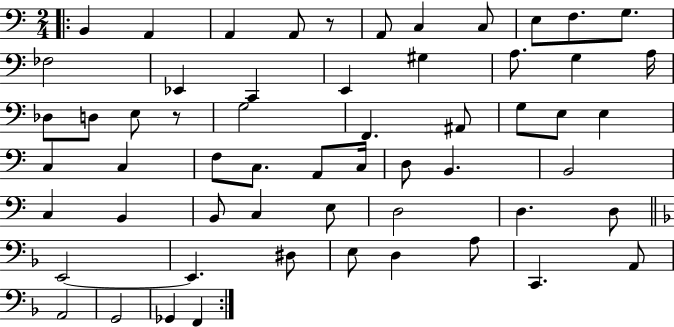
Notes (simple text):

B2/q A2/q A2/q A2/e R/e A2/e C3/q C3/e E3/e F3/e. G3/e. Fb3/h Eb2/q C2/q E2/q G#3/q A3/e. G3/q A3/s Db3/e D3/e E3/e R/e G3/h F2/q. A#2/e G3/e E3/e E3/q C3/q C3/q F3/e C3/e. A2/e C3/s D3/e B2/q. B2/h C3/q B2/q B2/e C3/q E3/e D3/h D3/q. D3/e E2/h E2/q. D#3/e E3/e D3/q A3/e C2/q. A2/e A2/h G2/h Gb2/q F2/q